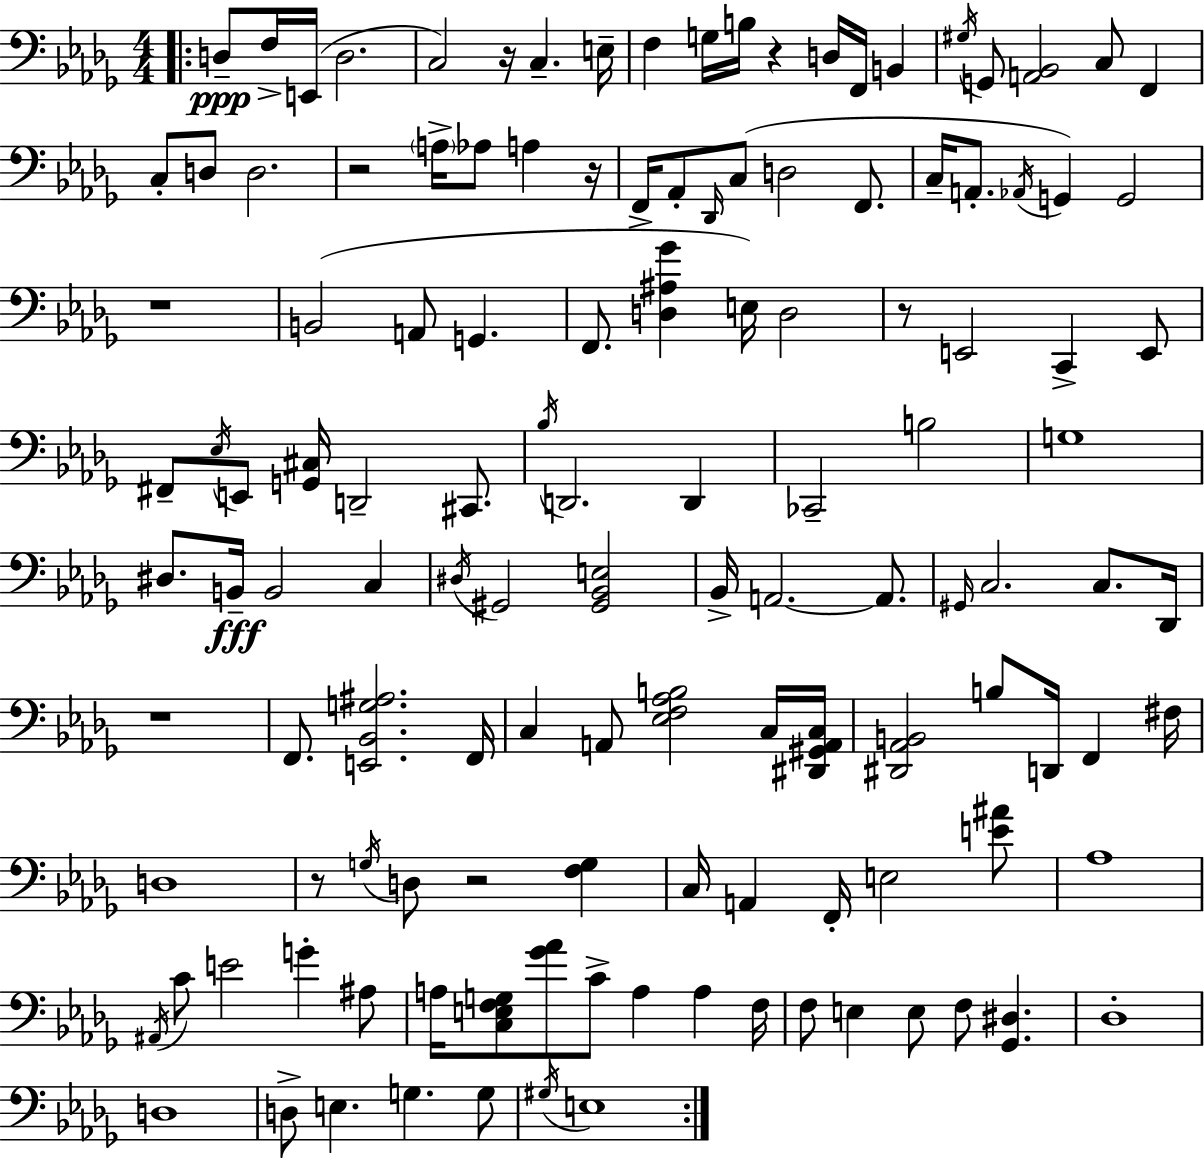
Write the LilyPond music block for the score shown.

{
  \clef bass
  \numericTimeSignature
  \time 4/4
  \key bes \minor
  \repeat volta 2 { \bar ".|:" d8--\ppp f16-> e,16( d2. | c2) r16 c4.-- e16-- | f4 g16 b16 r4 d16 f,16 b,4 | \acciaccatura { gis16 } g,8 <a, bes,>2 c8 f,4 | \break c8-. d8 d2. | r2 \parenthesize a16-> aes8 a4 r16 | f,16-> aes,8-. \grace { des,16 } c8( d2 f,8. | c16-- a,8.-. \acciaccatura { aes,16 }) g,4 g,2 | \break r1 | b,2( a,8 g,4. | f,8. <d ais ges'>4 e16) d2 | r8 e,2 c,4-> e,8 | \break fis,8-- \acciaccatura { ees16 } e,8 <g, cis>16 d,2-- cis,8. | \acciaccatura { bes16 } d,2. d,4 | ces,2-- b2 | g1 | \break dis8. b,16--\fff b,2 c4 | \acciaccatura { dis16 } gis,2 <gis, bes, e>2 | bes,16-> a,2.~ a,8. | \grace { gis,16 } c2. c8. des,16 | \break r1 | f,8. <e, bes, g ais>2. f,16 | c4 a,8 <ees f aes b>2 c16 <dis, gis, a, c>16 | <dis, aes, b,>2 b8 d,16 f,4 fis16 | \break d1 | r8 \acciaccatura { g16 } d8 r2 <f g>4 | c16 a,4 f,16-. e2 <e' ais'>8 | aes1 | \break \acciaccatura { ais,16 } c'8 e'2 g'4-. ais8 | a16 <c e f g>8 <ges' aes'>8 c'8-> a4 a4 f16 | f8 e4 e8 f8 <ges, dis>4. | des1-. | \break d1 | d8-> e4. g4. g8 | \acciaccatura { gis16 } e1 | }
}